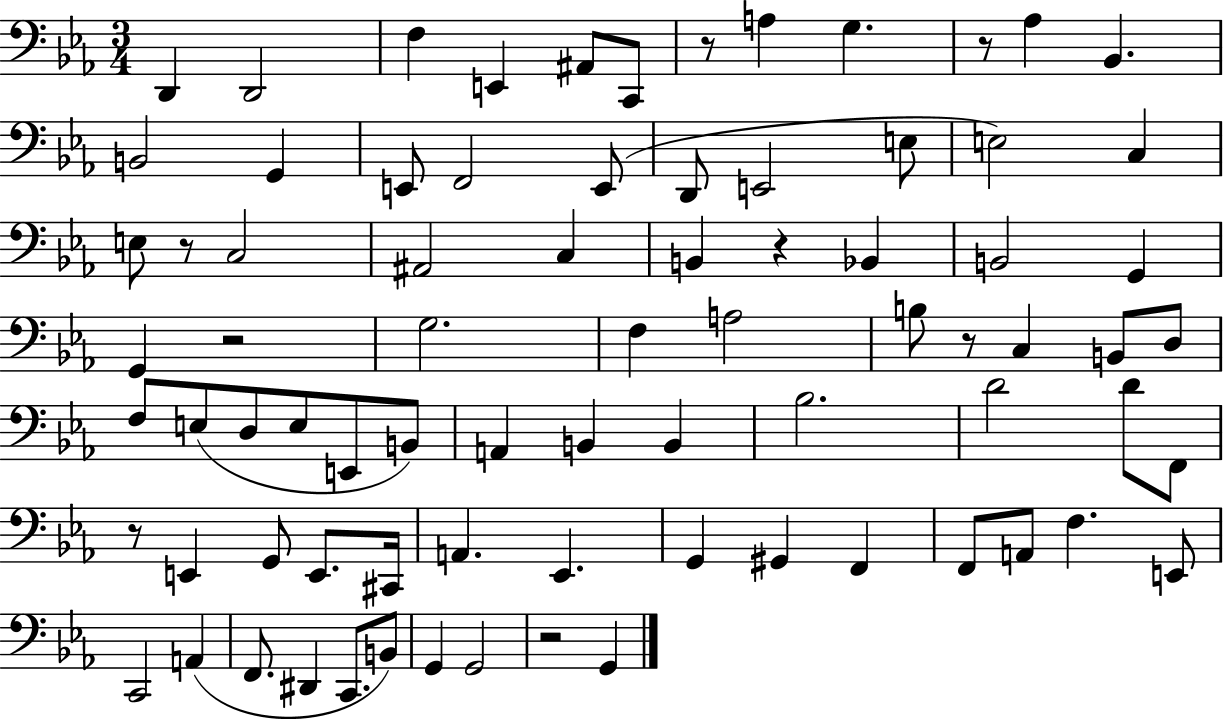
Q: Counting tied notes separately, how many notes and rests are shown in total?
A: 79